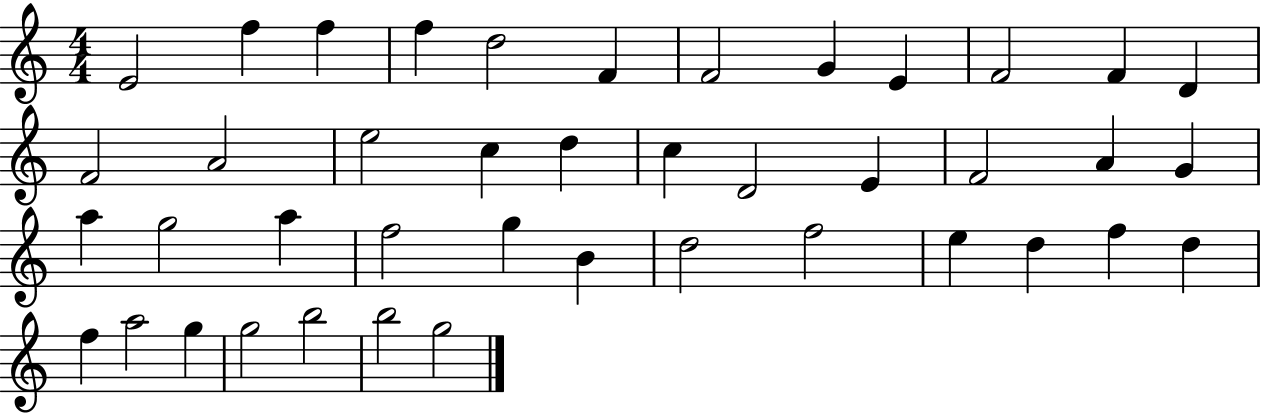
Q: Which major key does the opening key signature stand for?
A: C major